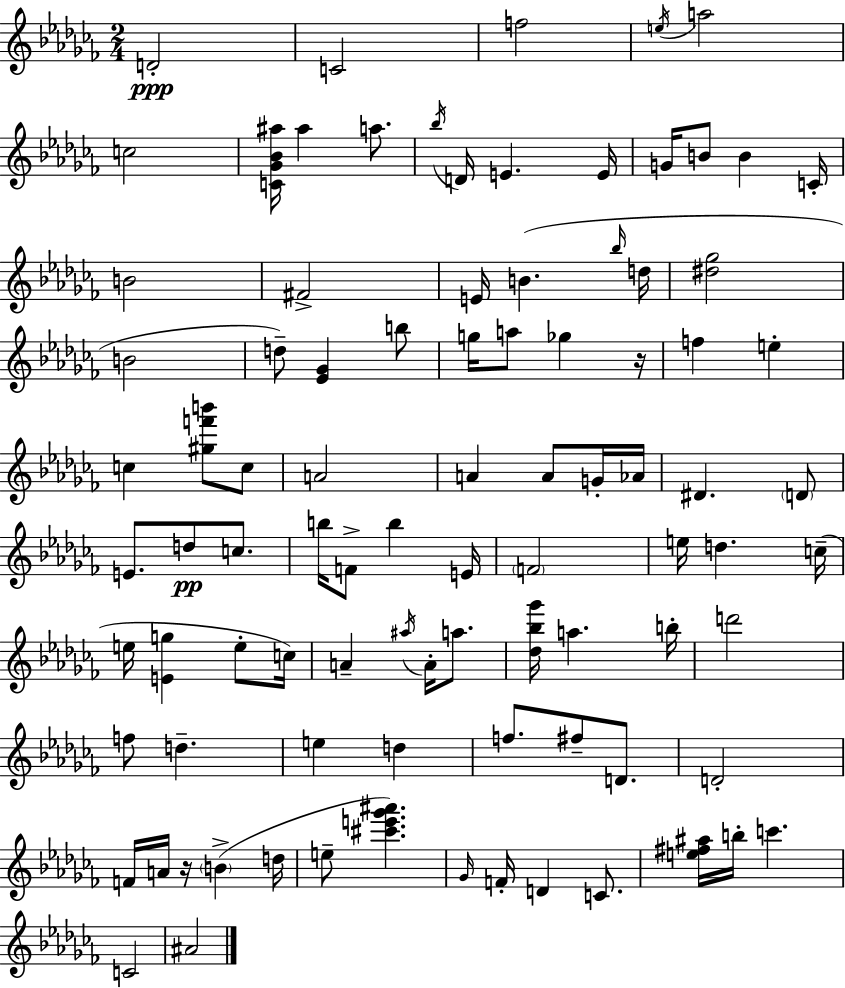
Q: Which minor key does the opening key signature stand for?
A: Ab minor